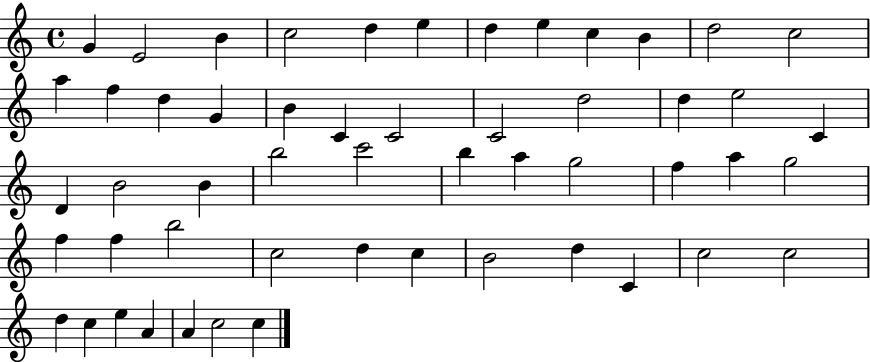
{
  \clef treble
  \time 4/4
  \defaultTimeSignature
  \key c \major
  g'4 e'2 b'4 | c''2 d''4 e''4 | d''4 e''4 c''4 b'4 | d''2 c''2 | \break a''4 f''4 d''4 g'4 | b'4 c'4 c'2 | c'2 d''2 | d''4 e''2 c'4 | \break d'4 b'2 b'4 | b''2 c'''2 | b''4 a''4 g''2 | f''4 a''4 g''2 | \break f''4 f''4 b''2 | c''2 d''4 c''4 | b'2 d''4 c'4 | c''2 c''2 | \break d''4 c''4 e''4 a'4 | a'4 c''2 c''4 | \bar "|."
}